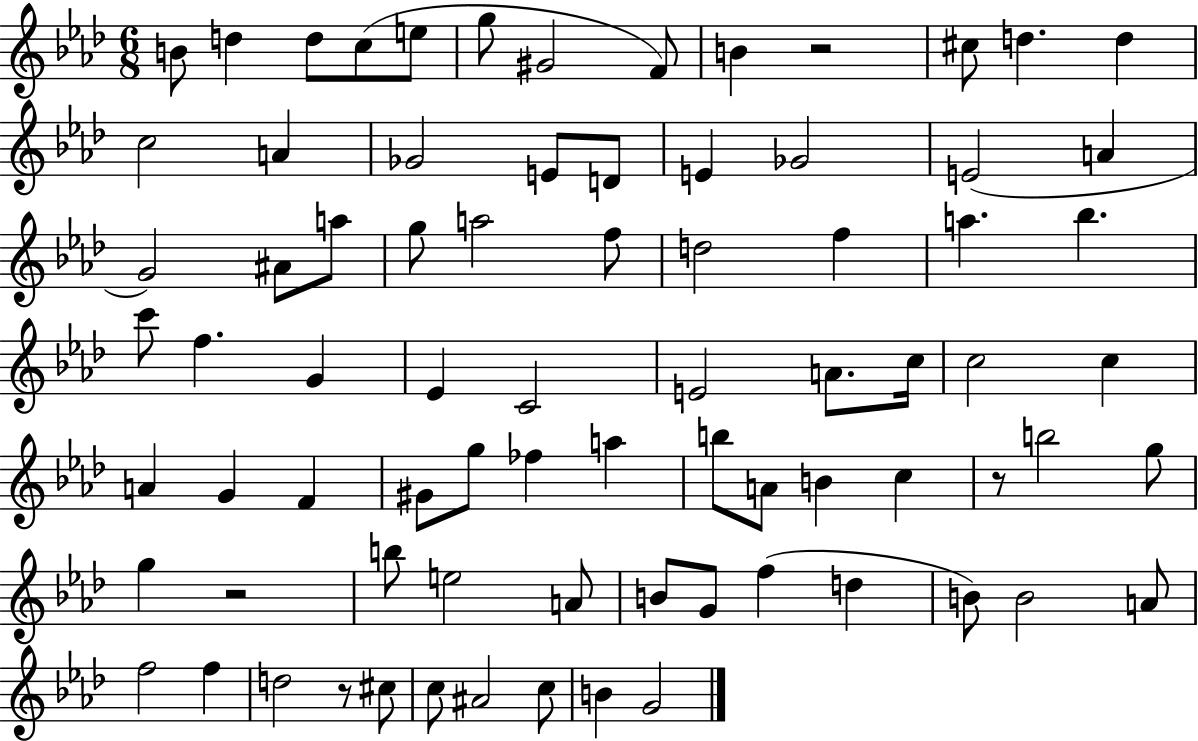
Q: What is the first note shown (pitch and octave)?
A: B4